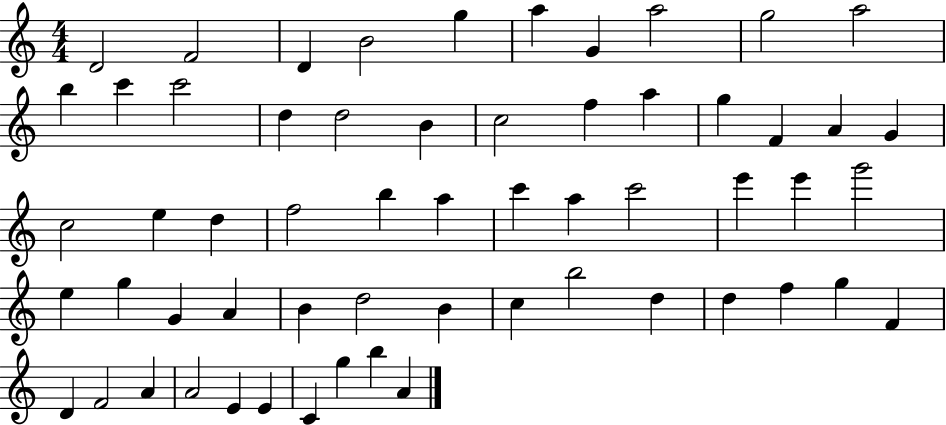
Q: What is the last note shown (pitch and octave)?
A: A4